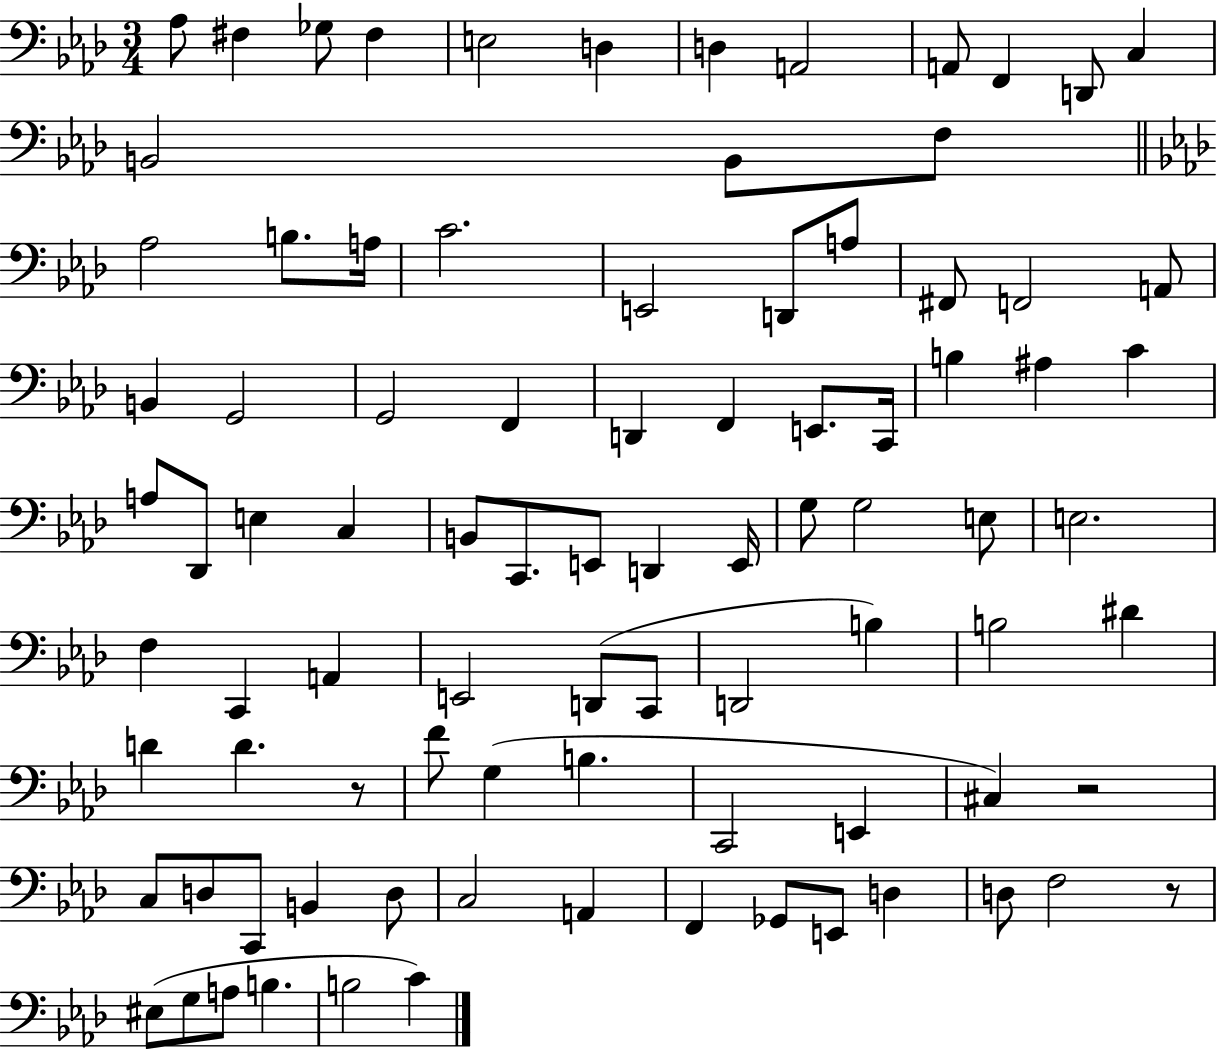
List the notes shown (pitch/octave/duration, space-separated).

Ab3/e F#3/q Gb3/e F#3/q E3/h D3/q D3/q A2/h A2/e F2/q D2/e C3/q B2/h B2/e F3/e Ab3/h B3/e. A3/s C4/h. E2/h D2/e A3/e F#2/e F2/h A2/e B2/q G2/h G2/h F2/q D2/q F2/q E2/e. C2/s B3/q A#3/q C4/q A3/e Db2/e E3/q C3/q B2/e C2/e. E2/e D2/q E2/s G3/e G3/h E3/e E3/h. F3/q C2/q A2/q E2/h D2/e C2/e D2/h B3/q B3/h D#4/q D4/q D4/q. R/e F4/e G3/q B3/q. C2/h E2/q C#3/q R/h C3/e D3/e C2/e B2/q D3/e C3/h A2/q F2/q Gb2/e E2/e D3/q D3/e F3/h R/e E#3/e G3/e A3/e B3/q. B3/h C4/q